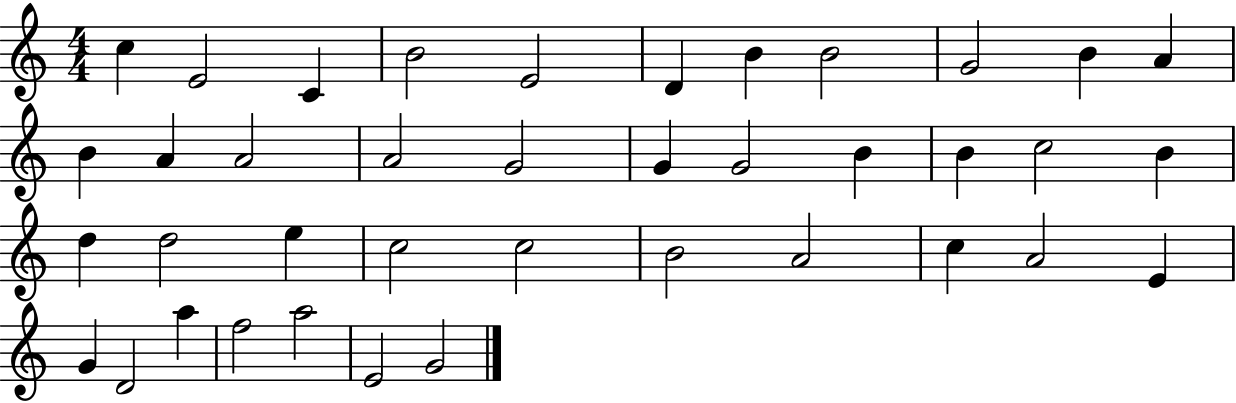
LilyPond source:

{
  \clef treble
  \numericTimeSignature
  \time 4/4
  \key c \major
  c''4 e'2 c'4 | b'2 e'2 | d'4 b'4 b'2 | g'2 b'4 a'4 | \break b'4 a'4 a'2 | a'2 g'2 | g'4 g'2 b'4 | b'4 c''2 b'4 | \break d''4 d''2 e''4 | c''2 c''2 | b'2 a'2 | c''4 a'2 e'4 | \break g'4 d'2 a''4 | f''2 a''2 | e'2 g'2 | \bar "|."
}